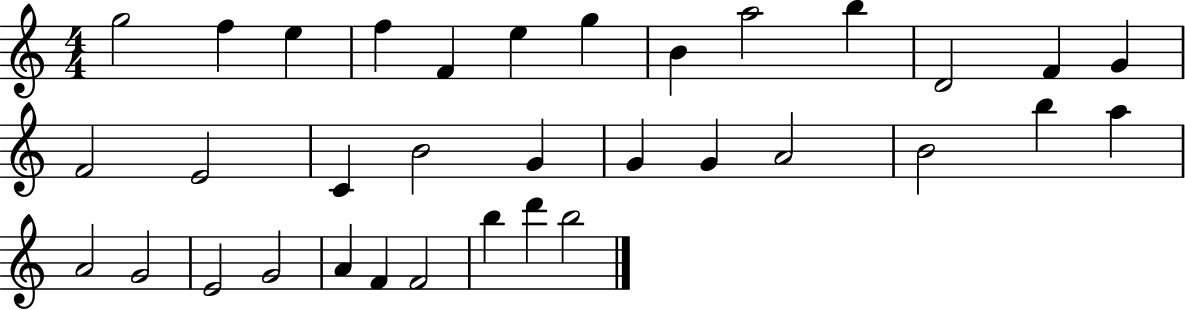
G5/h F5/q E5/q F5/q F4/q E5/q G5/q B4/q A5/h B5/q D4/h F4/q G4/q F4/h E4/h C4/q B4/h G4/q G4/q G4/q A4/h B4/h B5/q A5/q A4/h G4/h E4/h G4/h A4/q F4/q F4/h B5/q D6/q B5/h